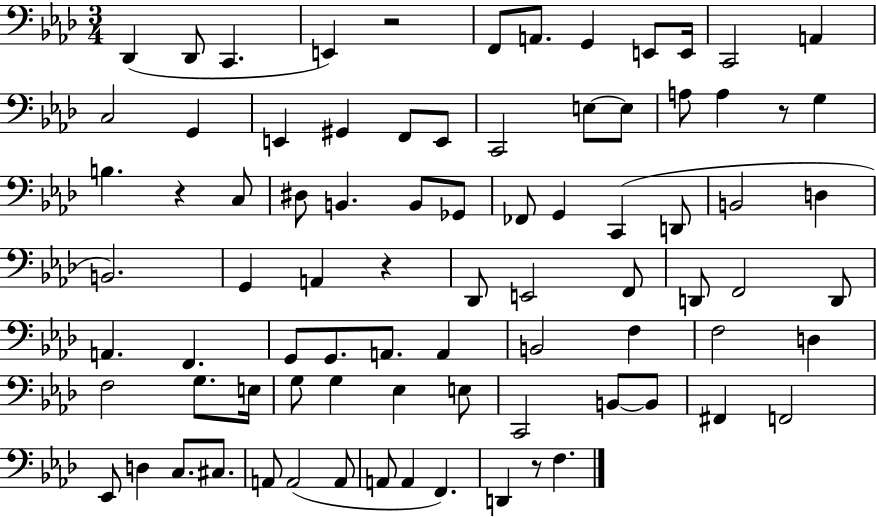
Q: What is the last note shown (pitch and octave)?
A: F3